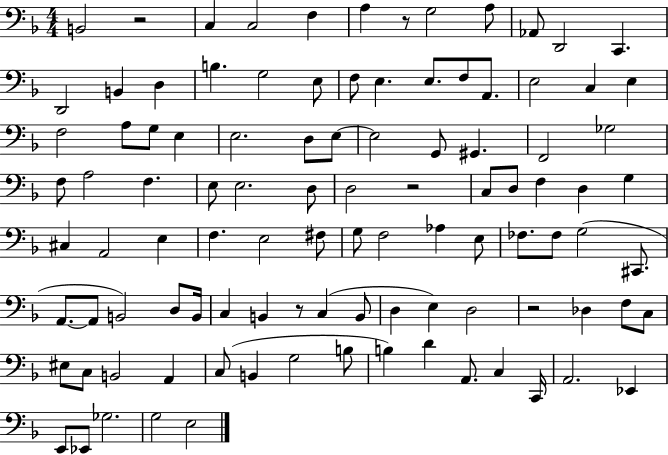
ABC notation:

X:1
T:
M:4/4
L:1/8
K:F clef=bass
=B,,4 z4 | C,2 C,4 F,2 | A,2 z G,4 A, | _A,, D,,4 C,,3 |
D,,4 =B,,2 D,2 | =B,3 G,4 E, | F, E,3 E,3/2 F, A,,3/2 | E,4 C,2 E,2 |
F,4 A, G, E,2 | E,6 D, E,- | E,4 G,, ^G,,3 | F,,4 _G,4 |
F, A,4 F,3 | E, E,6 D, | D,4 z4 | C, D, F,2 D,2 G,2 |
^C,2 A,,4 E,2 | F,3 E,4 ^F, | G, F,4 _A,2 E, | _F,3/2 _F, (G,4 ^C,,3/2 |
A,,3/2- A,, =B,,4) D, =B,,/2 | C,2 =B,,2 z (C,2 =B,, | D,2 E,2) D,4 | z4 _D,2 F, C, |
^E, C, =B,,4 A,,2 | (C, =B,,2 G,4 =B, | =B,2) D2 A,,3/2 C,2 C,,/2 | A,,6 _E,,2 |
E,, _E,, _G,6 | G,4 E,4 |]